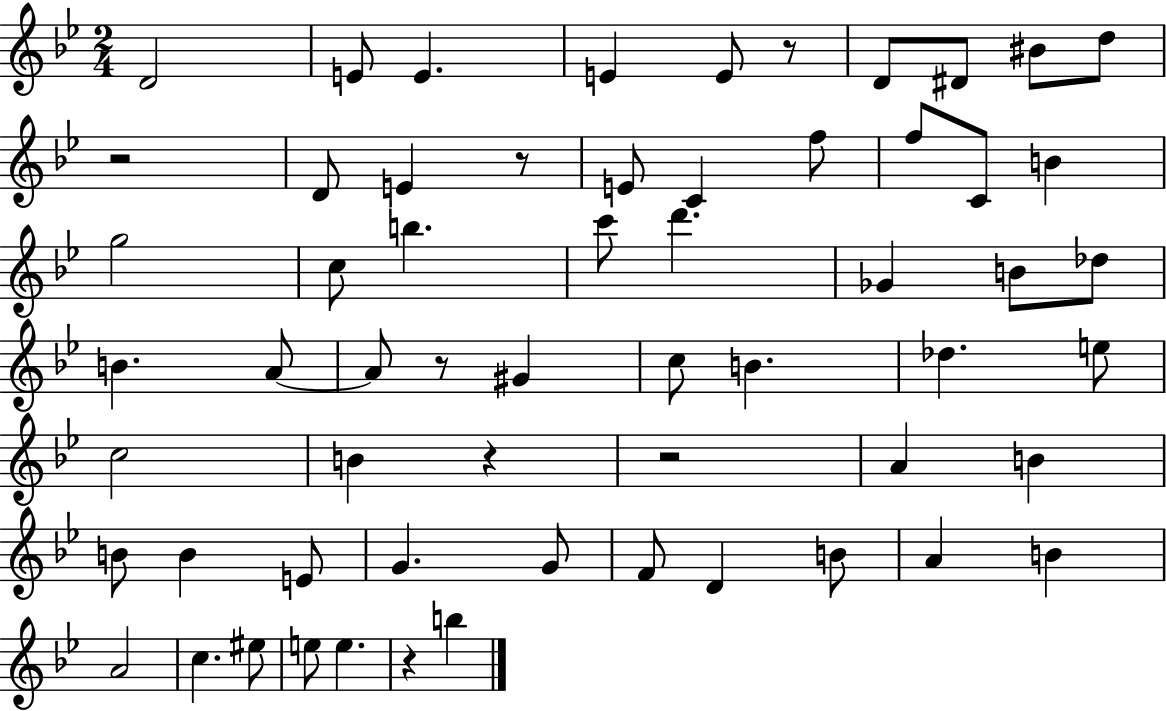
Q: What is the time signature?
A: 2/4